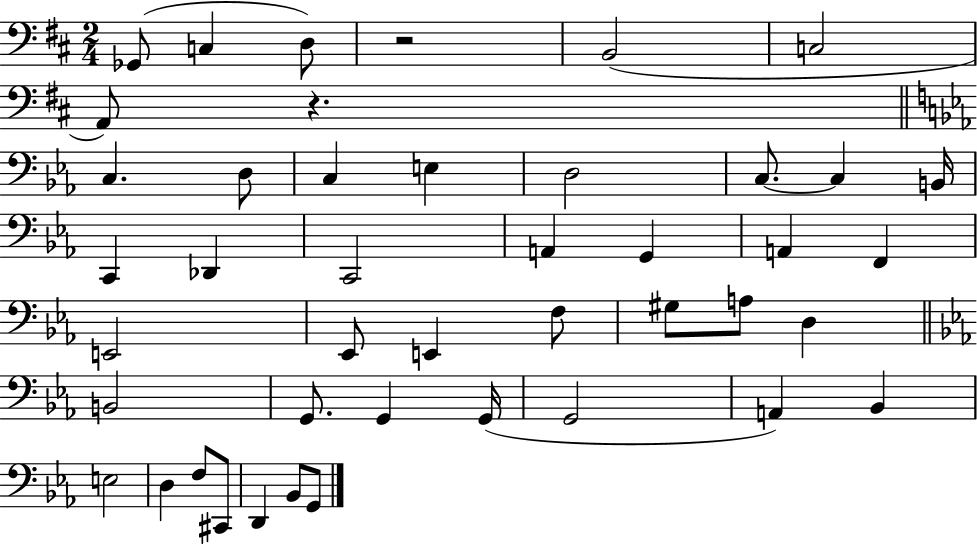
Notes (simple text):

Gb2/e C3/q D3/e R/h B2/h C3/h A2/e R/q. C3/q. D3/e C3/q E3/q D3/h C3/e. C3/q B2/s C2/q Db2/q C2/h A2/q G2/q A2/q F2/q E2/h Eb2/e E2/q F3/e G#3/e A3/e D3/q B2/h G2/e. G2/q G2/s G2/h A2/q Bb2/q E3/h D3/q F3/e C#2/e D2/q Bb2/e G2/e